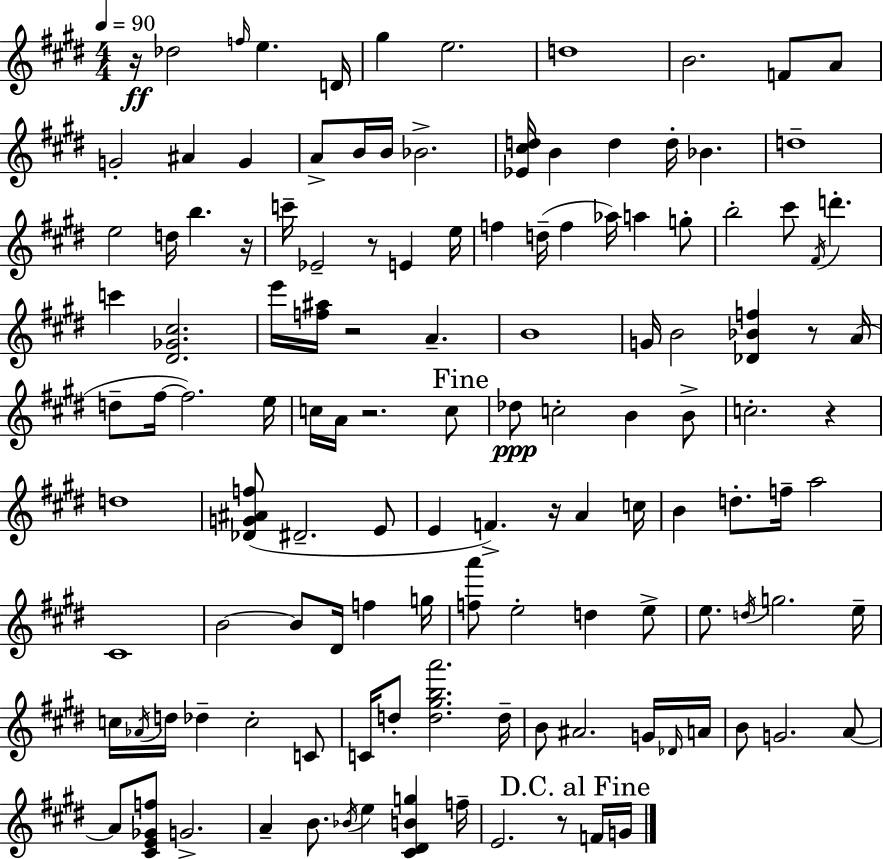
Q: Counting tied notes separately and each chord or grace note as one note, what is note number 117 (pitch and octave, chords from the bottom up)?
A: F4